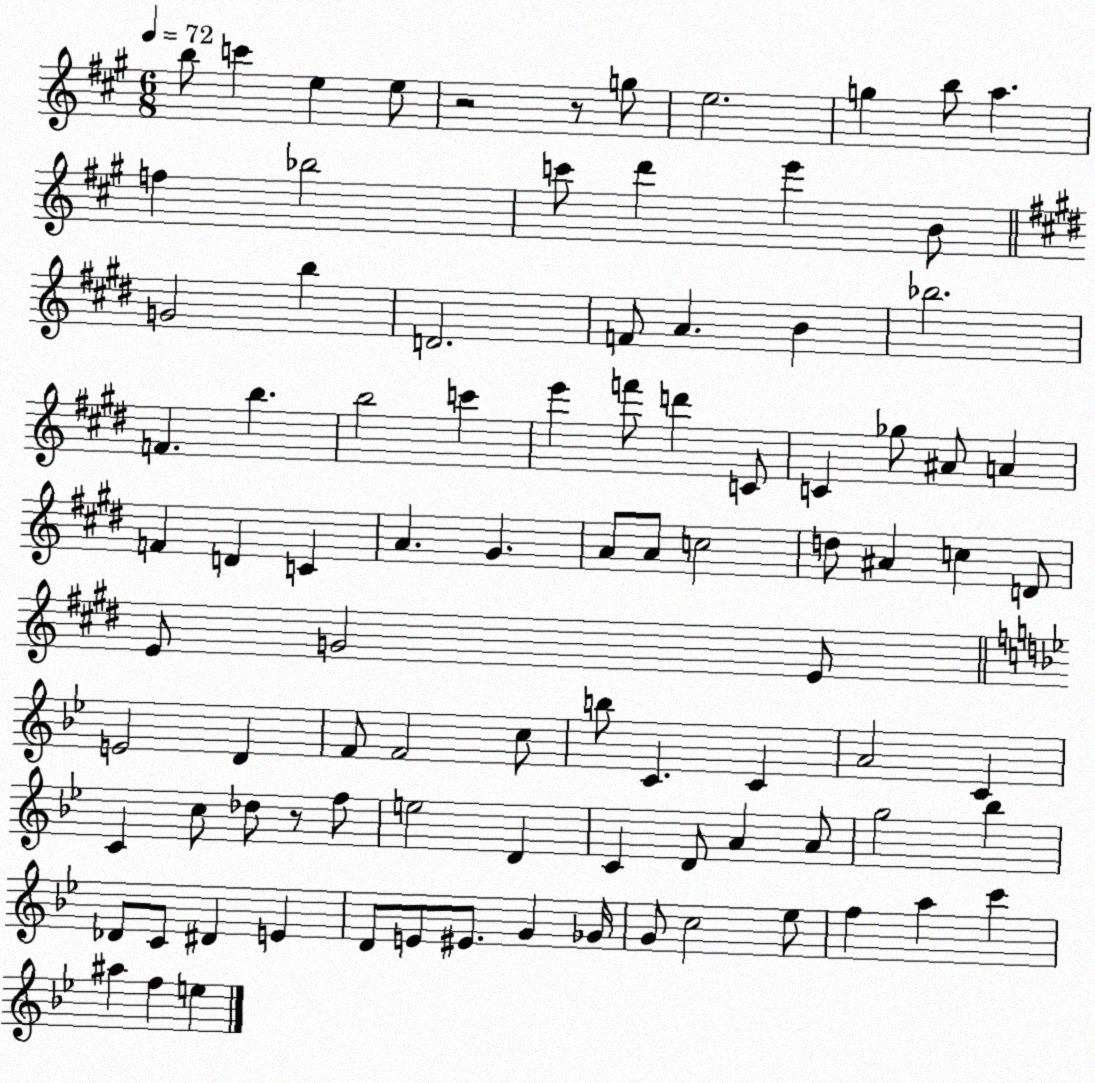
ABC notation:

X:1
T:
M:6/8
L:1/8
Q:1/4=72
K:A
b =c'2 e2 e | z4 z =g | e6 | =g2 b a3 |
=f2 _b4 | =c' d'2 e'2 B ||
K:E
=G4 b2 | =D6 | =F A3 B2 | _b6 |
=F3 b3 | b4 =c'2 | e'2 =f' =d'2 =C | =C2 _g ^A =A2 |
=F2 =D2 =C2 | A3 G3 | A A =c4 | =d ^A2 =c2 =D |
E =G4 E ||
K:Bb
=E4 D2 | F F4 c | =b C3 C2 | A4 C2 |
C2 c _d z f | =e4 D2 | C2 D A2 A | g4 b2 |
_D C ^D2 =E2 | D =E ^E3/2 G2 _G/2 | G c4 e | f2 a2 c'2 |
^a2 f2 =e2 |]